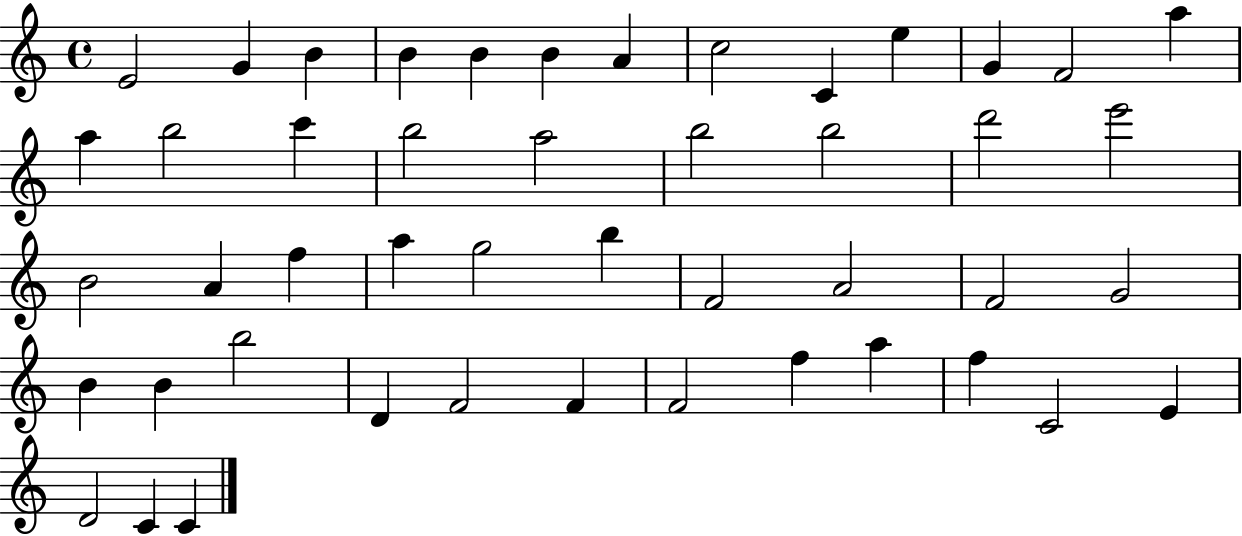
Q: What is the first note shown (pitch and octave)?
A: E4